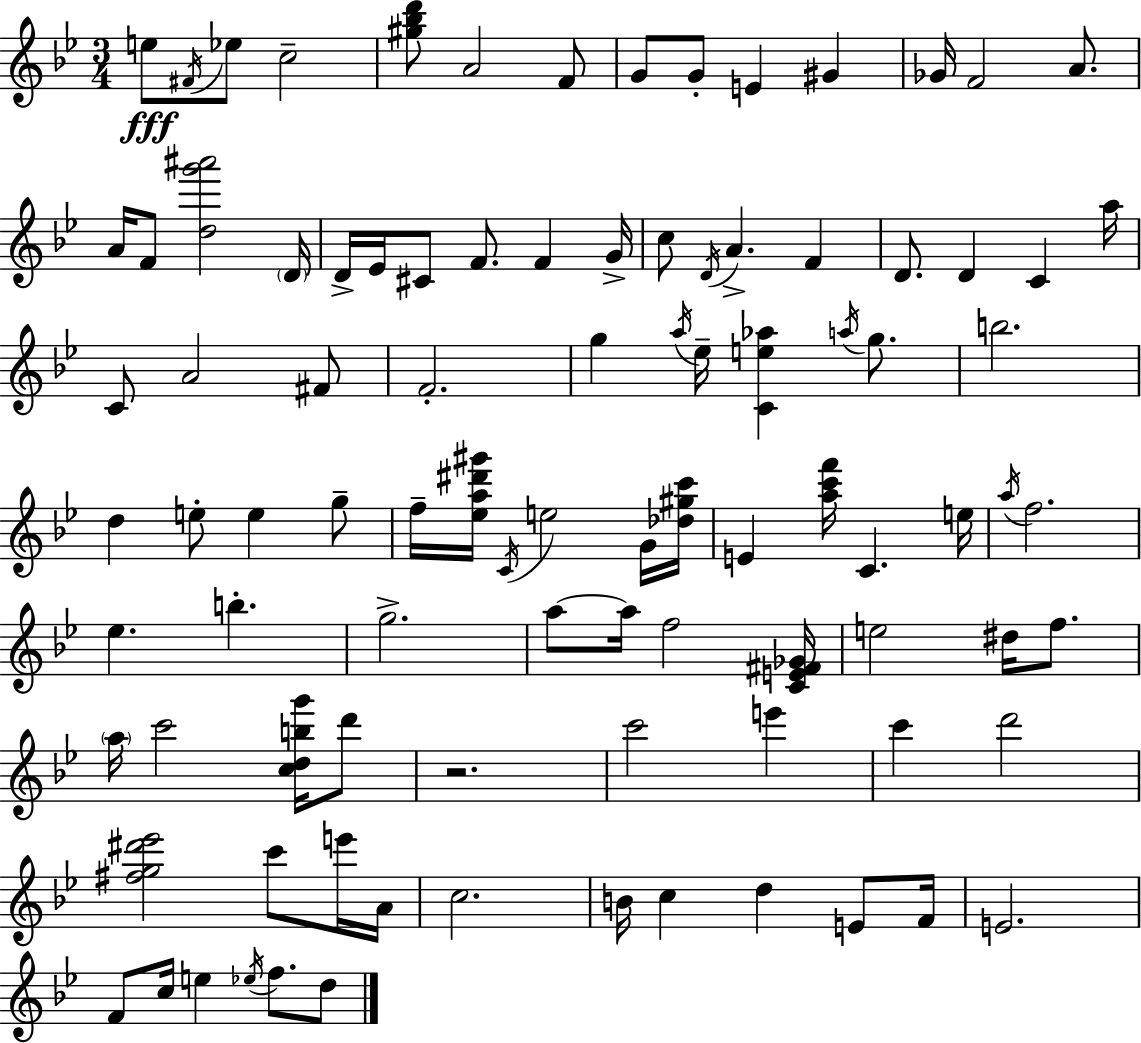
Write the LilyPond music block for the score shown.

{
  \clef treble
  \numericTimeSignature
  \time 3/4
  \key g \minor
  e''8\fff \acciaccatura { fis'16 } ees''8 c''2-- | <gis'' bes'' d'''>8 a'2 f'8 | g'8 g'8-. e'4 gis'4 | ges'16 f'2 a'8. | \break a'16 f'8 <d'' g''' ais'''>2 \parenthesize d'16 | d'16-> ees'16 cis'8 f'8. f'4 g'16-> | c''8 \acciaccatura { d'16 } a'4.-> f'4 | d'8. d'4 c'4 a''16 | \break c'8 a'2 fis'8 | f'2.-. | g''4 \acciaccatura { a''16 } ees''16-- <c' e'' aes''>4 \acciaccatura { a''16 } g''8. | b''2. | \break d''4 e''8-. e''4 g''8-- | f''16-- <ees'' a'' dis''' gis'''>16 \acciaccatura { c'16 } e''2 g'16 <des'' gis'' c'''>16 | e'4 <a'' c''' f'''>16 c'4. e''16 | \acciaccatura { a''16 } f''2. | \break ees''4. b''4.-. | g''2.-> | a''8~ a''16 f''2 <c' e' fis' ges'>16 | e''2 dis''16 f''8. | \break \parenthesize a''16 c'''2 <c'' d'' b'' g'''>16 d'''8 | r2. | c'''2 e'''4 | c'''4 d'''2 | \break <fis'' g'' dis''' ees'''>2 c'''8 e'''16 a'16 | c''2. | b'16 c''4 d''4 e'8 f'16 | e'2. | \break f'8 c''16 e''4 \acciaccatura { ees''16 } f''8. d''8 | \bar "|."
}